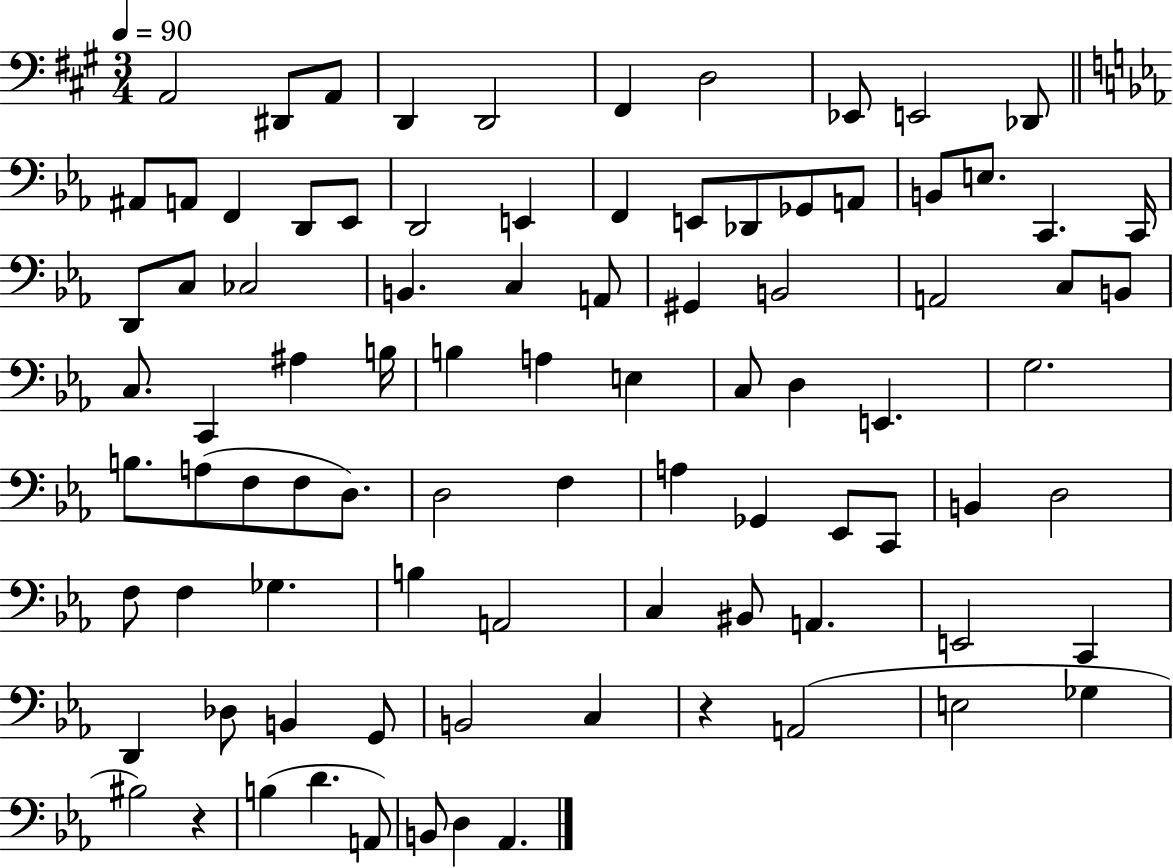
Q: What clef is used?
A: bass